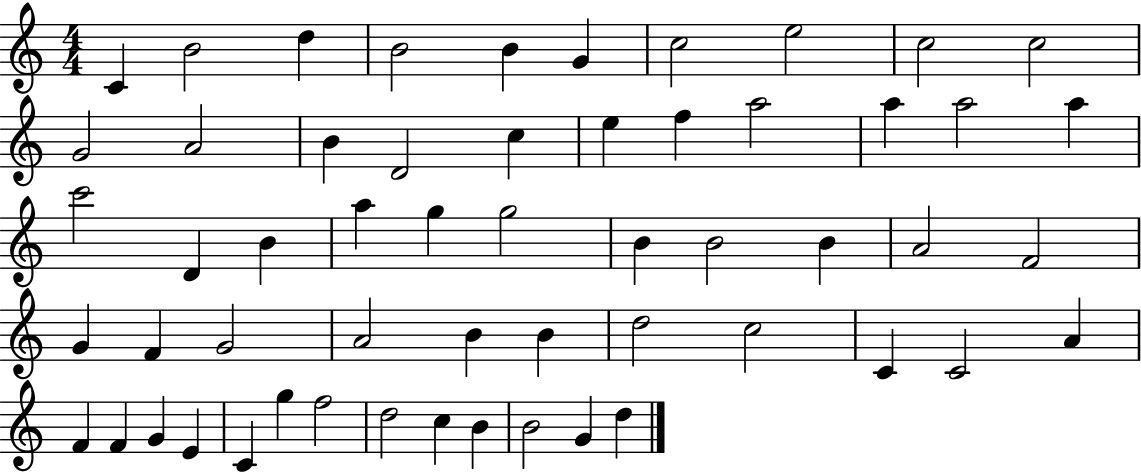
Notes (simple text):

C4/q B4/h D5/q B4/h B4/q G4/q C5/h E5/h C5/h C5/h G4/h A4/h B4/q D4/h C5/q E5/q F5/q A5/h A5/q A5/h A5/q C6/h D4/q B4/q A5/q G5/q G5/h B4/q B4/h B4/q A4/h F4/h G4/q F4/q G4/h A4/h B4/q B4/q D5/h C5/h C4/q C4/h A4/q F4/q F4/q G4/q E4/q C4/q G5/q F5/h D5/h C5/q B4/q B4/h G4/q D5/q